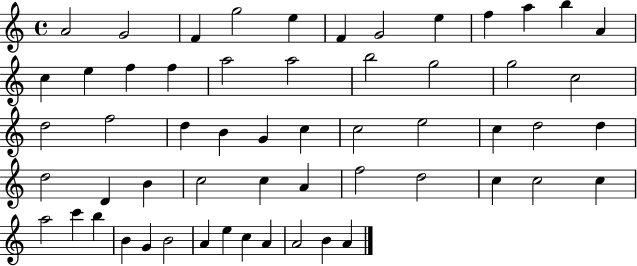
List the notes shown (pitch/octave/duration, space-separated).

A4/h G4/h F4/q G5/h E5/q F4/q G4/h E5/q F5/q A5/q B5/q A4/q C5/q E5/q F5/q F5/q A5/h A5/h B5/h G5/h G5/h C5/h D5/h F5/h D5/q B4/q G4/q C5/q C5/h E5/h C5/q D5/h D5/q D5/h D4/q B4/q C5/h C5/q A4/q F5/h D5/h C5/q C5/h C5/q A5/h C6/q B5/q B4/q G4/q B4/h A4/q E5/q C5/q A4/q A4/h B4/q A4/q